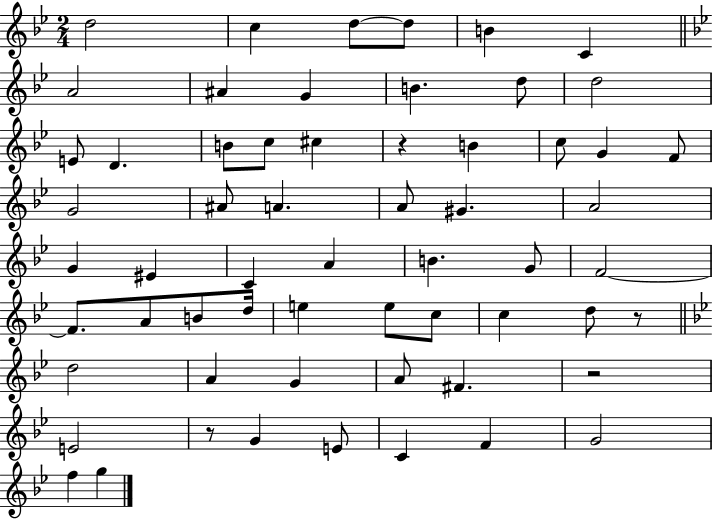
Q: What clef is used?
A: treble